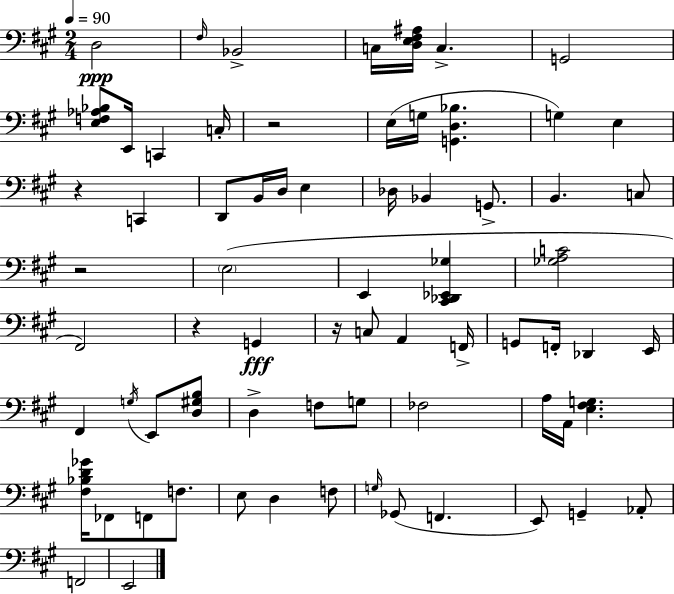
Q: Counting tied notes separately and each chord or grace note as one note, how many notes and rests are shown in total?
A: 70